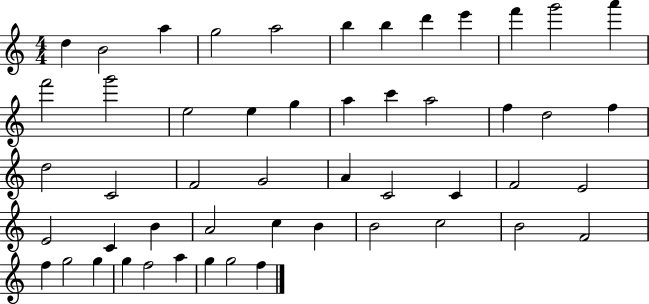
D5/q B4/h A5/q G5/h A5/h B5/q B5/q D6/q E6/q F6/q G6/h A6/q F6/h G6/h E5/h E5/q G5/q A5/q C6/q A5/h F5/q D5/h F5/q D5/h C4/h F4/h G4/h A4/q C4/h C4/q F4/h E4/h E4/h C4/q B4/q A4/h C5/q B4/q B4/h C5/h B4/h F4/h F5/q G5/h G5/q G5/q F5/h A5/q G5/q G5/h F5/q